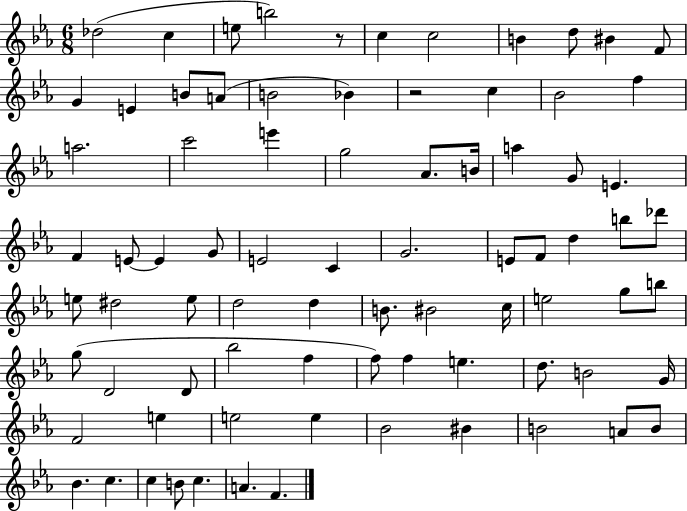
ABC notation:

X:1
T:
M:6/8
L:1/8
K:Eb
(_d4 c2 | =e =b4) z | c2 c4 | =B2 d ^B2 F |
G2 =E2 =B (=A | =B4 _B2) | z4 c2 | B4 f2 |
=a6 | c'4 =e'2 | g4 A3/2 =B/2 | =a2 G =E3 |
F2 =E- =E2 G | =E4 C2 | G6 | =E F d2 =b _d' |
=e ^d4 =e | d4 d2 | =B3/2 ^B4 c/2 | =e4 g =b |
(g D4 D | b4 f2 | f) f2 =e3 | d3/2 =B4 G/2 |
F4 =e2 | =e4 =e2 | B4 ^B2 | =B4 =A =B |
B3 c3 | c2 =B c3 | =A3 F3 |]